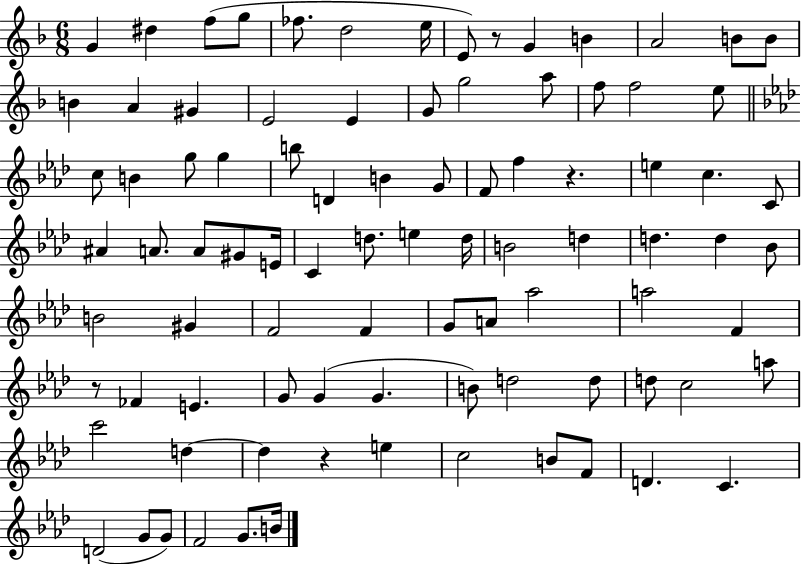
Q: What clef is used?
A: treble